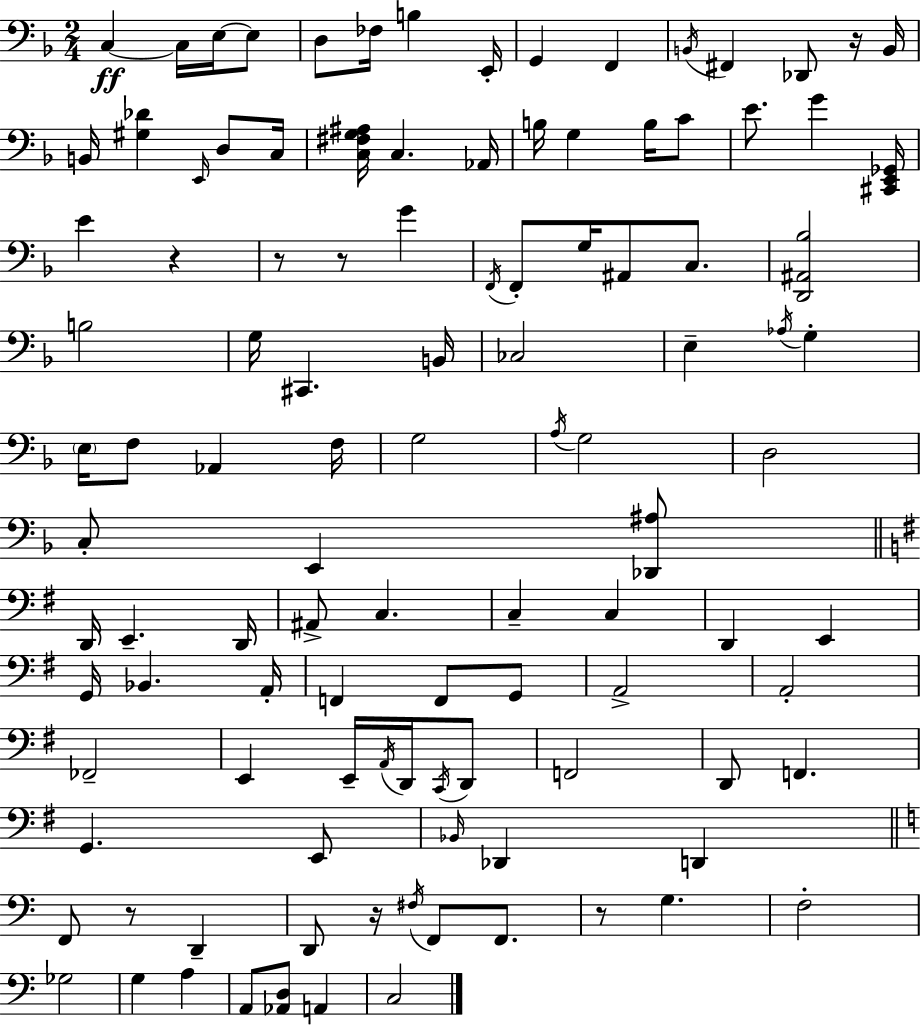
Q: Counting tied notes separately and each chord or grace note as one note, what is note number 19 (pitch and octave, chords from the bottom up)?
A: C3